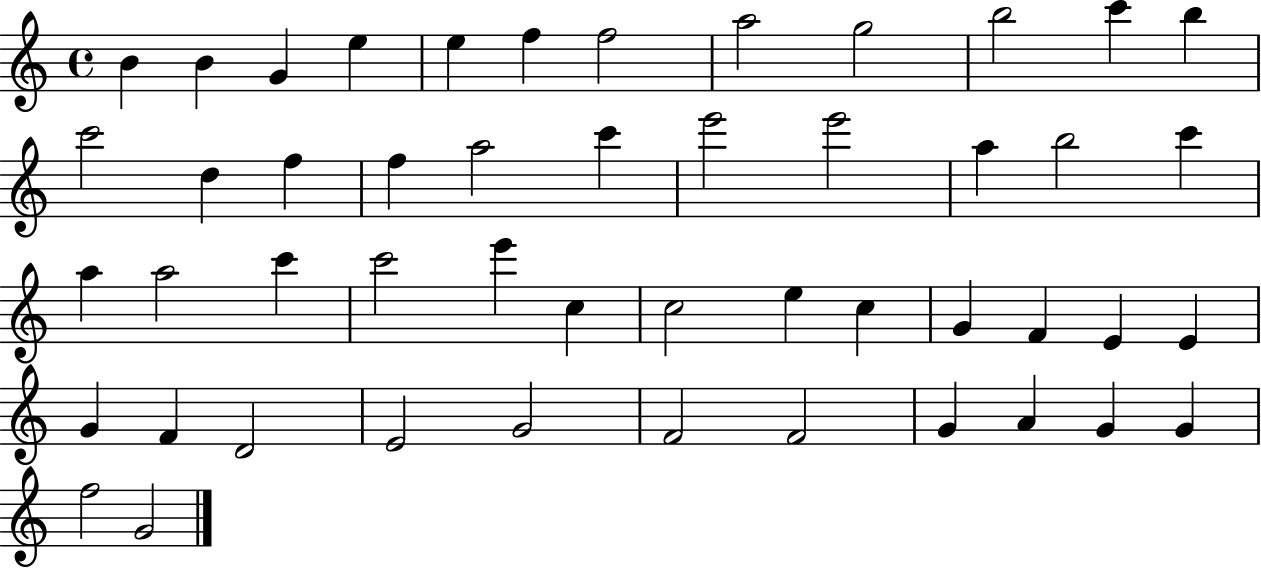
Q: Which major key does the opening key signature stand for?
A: C major